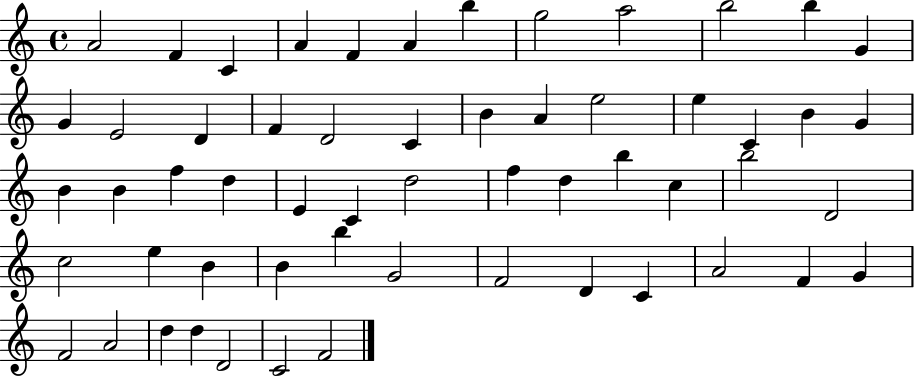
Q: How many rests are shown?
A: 0